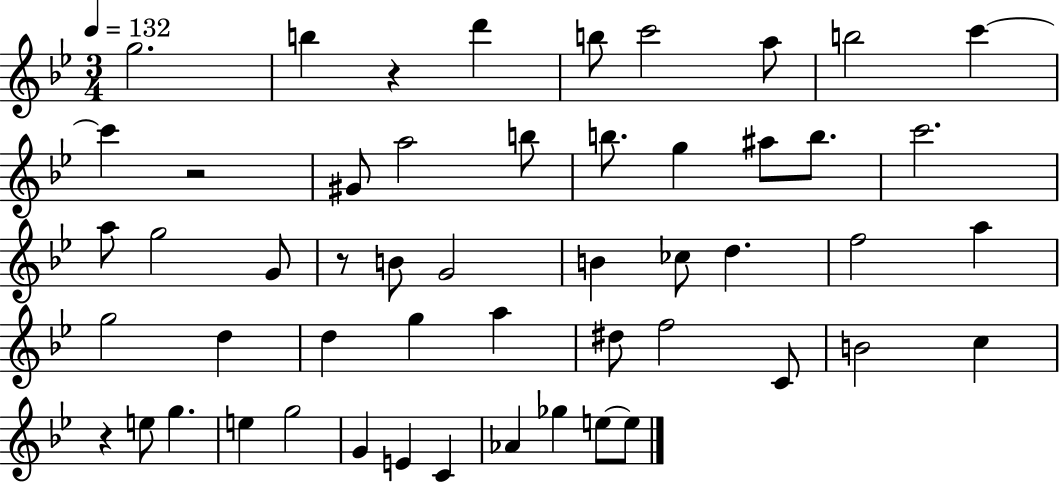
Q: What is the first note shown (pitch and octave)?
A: G5